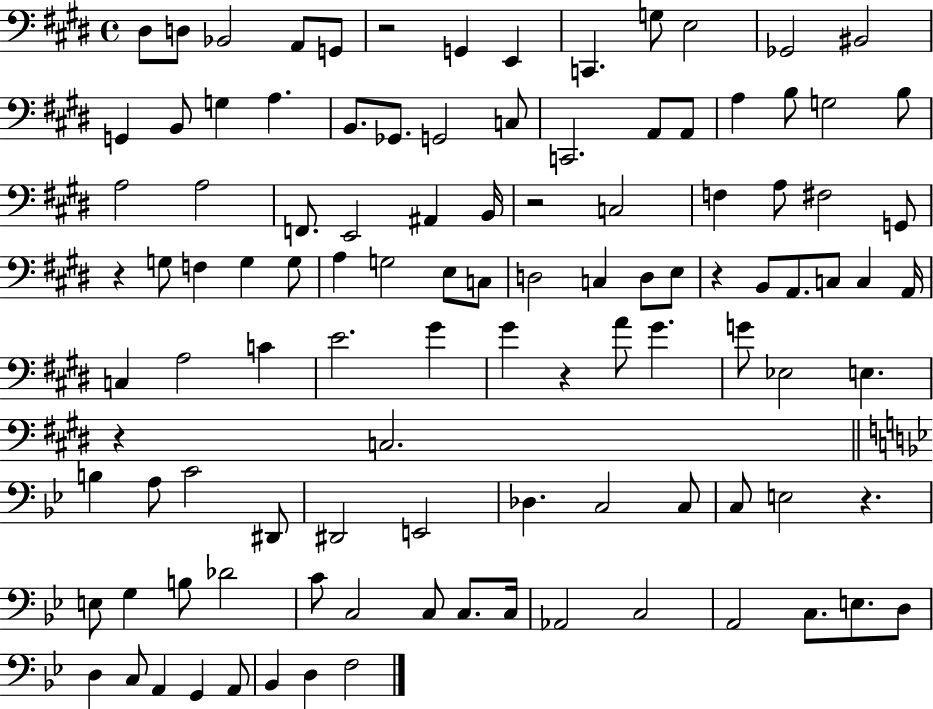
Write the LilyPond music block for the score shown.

{
  \clef bass
  \time 4/4
  \defaultTimeSignature
  \key e \major
  dis8 d8 bes,2 a,8 g,8 | r2 g,4 e,4 | c,4. g8 e2 | ges,2 bis,2 | \break g,4 b,8 g4 a4. | b,8. ges,8. g,2 c8 | c,2. a,8 a,8 | a4 b8 g2 b8 | \break a2 a2 | f,8. e,2 ais,4 b,16 | r2 c2 | f4 a8 fis2 g,8 | \break r4 g8 f4 g4 g8 | a4 g2 e8 c8 | d2 c4 d8 e8 | r4 b,8 a,8. c8 c4 a,16 | \break c4 a2 c'4 | e'2. gis'4 | gis'4 r4 a'8 gis'4. | g'8 ees2 e4. | \break r4 c2. | \bar "||" \break \key g \minor b4 a8 c'2 dis,8 | dis,2 e,2 | des4. c2 c8 | c8 e2 r4. | \break e8 g4 b8 des'2 | c'8 c2 c8 c8. c16 | aes,2 c2 | a,2 c8. e8. d8 | \break d4 c8 a,4 g,4 a,8 | bes,4 d4 f2 | \bar "|."
}